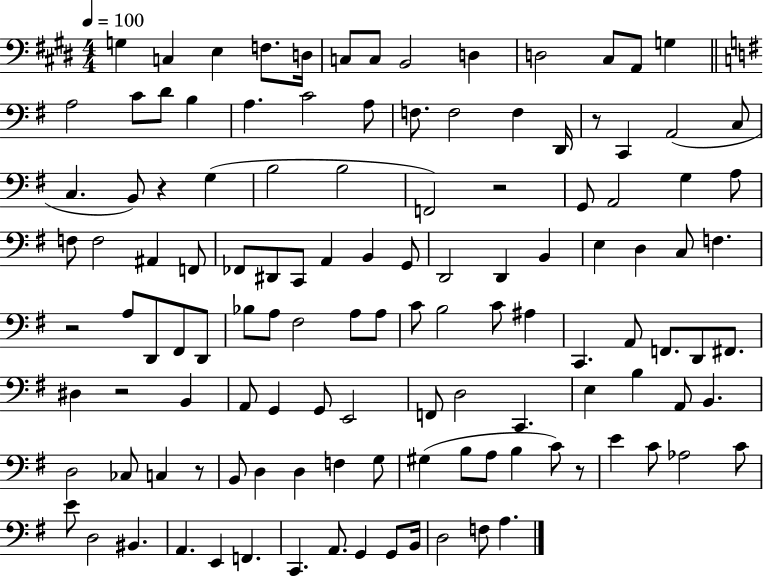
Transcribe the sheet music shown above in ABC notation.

X:1
T:
M:4/4
L:1/8
Q:1/4=100
K:E clef=bass
=G,2 =C,2 E,2 =F,3/2 =D,/2 | =C, =C, B,,4 =D,2 | =D,4 C, A,, =G,2 ||
K:Em clef=bass
A,4 C D B,2 | A,3 C4 A, | =F,3/2 =F,4 =F,2 D,,/2 | z C,,2 (A,,4 C, |
C,3 B,,) z2 (G,2 | B,4 B,4 | =F,,4) z4 | G,, A,,4 G,2 A, |
=F, =F,4 ^A,,2 =F,, | _F,, ^D,, C,, A,,2 B,,2 G,, | D,,4 D,,2 B,,2 | E,2 D,2 C, =F,3 |
z4 A, D,, F,, D,, | _B, A, F,4 A, A, | C B,4 C ^A,2 | C,,3 A,, =F,,3/2 D,, ^F,,3/2 |
^D,2 z4 B,,2 | A,, G,,2 G,, E,,4 | =F,, D,4 C,,3 | E,2 B,2 A,, B,,3 |
D,4 _C, =C,2 z | B,, D,2 D,2 =F,2 G, | (^G,2 B, A, B,2 C) z | E2 C _A,4 C |
E D,4 ^B,,3 | A,,3 E,,2 =F,,3 | C,,3 A,,3/2 G,,2 G,, B,,/2 | D,4 =F, A,3 |]